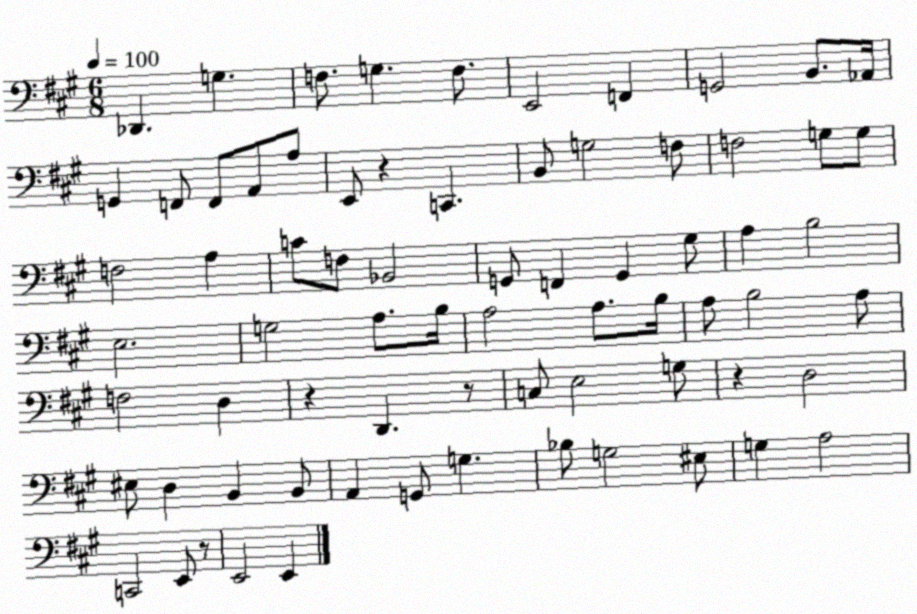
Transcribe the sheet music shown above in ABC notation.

X:1
T:
M:6/8
L:1/8
Q:1/4=100
K:A clef=bass
_D,,3 =G,3 | =F,3/2 =G,3 =F,3/2 | E,,4 =F,,2 | =G,,4 B,,3/2 _A,,/2 |
=G,,2 =F,, =F,, A,, A, | E,, z2 =C,,3 | B,, =G,4 =F, | =F,4 =G, =G, |
=F,4 A,2 | =C =F, _B,,4 | =G,, =F,,2 =G,,2 ^G, | A,2 B,4 |
E,6 | =G,4 A,3/2 B,/2 | A,4 A,3/2 B,/2 | A, B,4 A, |
=F,4 D,2 | z2 D,,3 z | =C, E,4 =G, | z2 D,4 |
^E, D,2 B,,2 B,, | A,,2 =G,, =G,3 | _B, =G,4 ^E, | =G,2 A,4 |
=C,,4 E,, z | E,,4 E,,2 |]